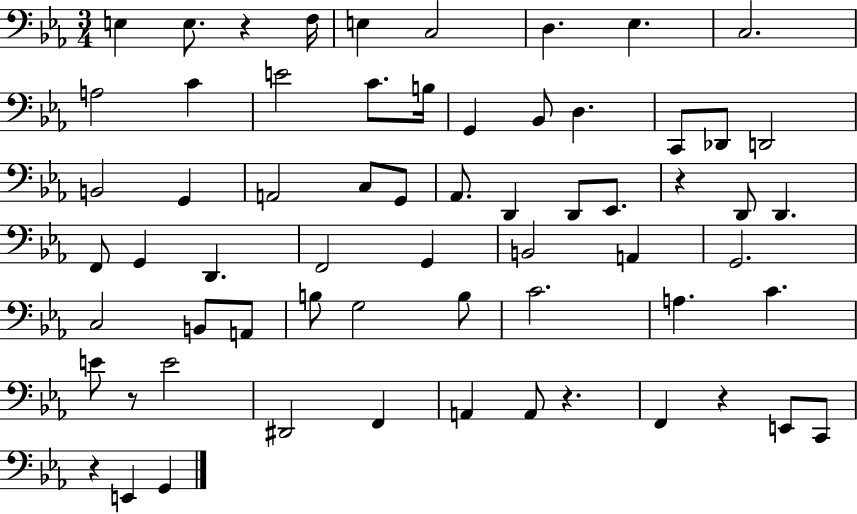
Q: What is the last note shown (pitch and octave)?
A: G2